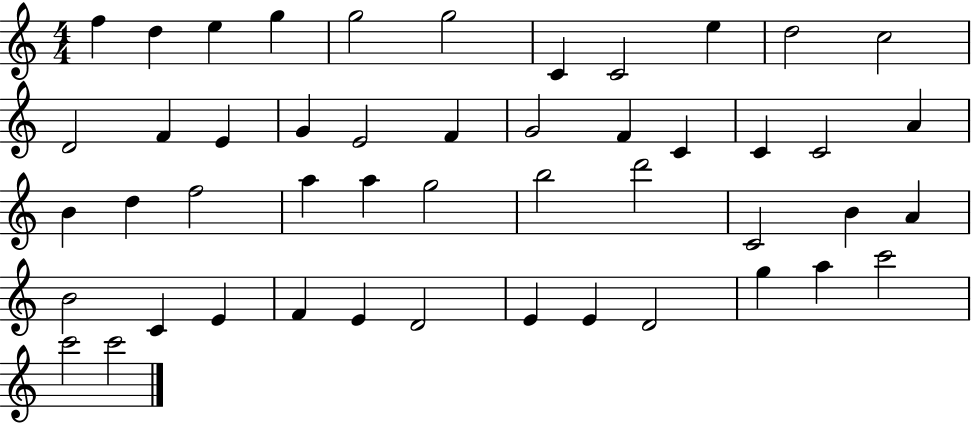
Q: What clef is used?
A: treble